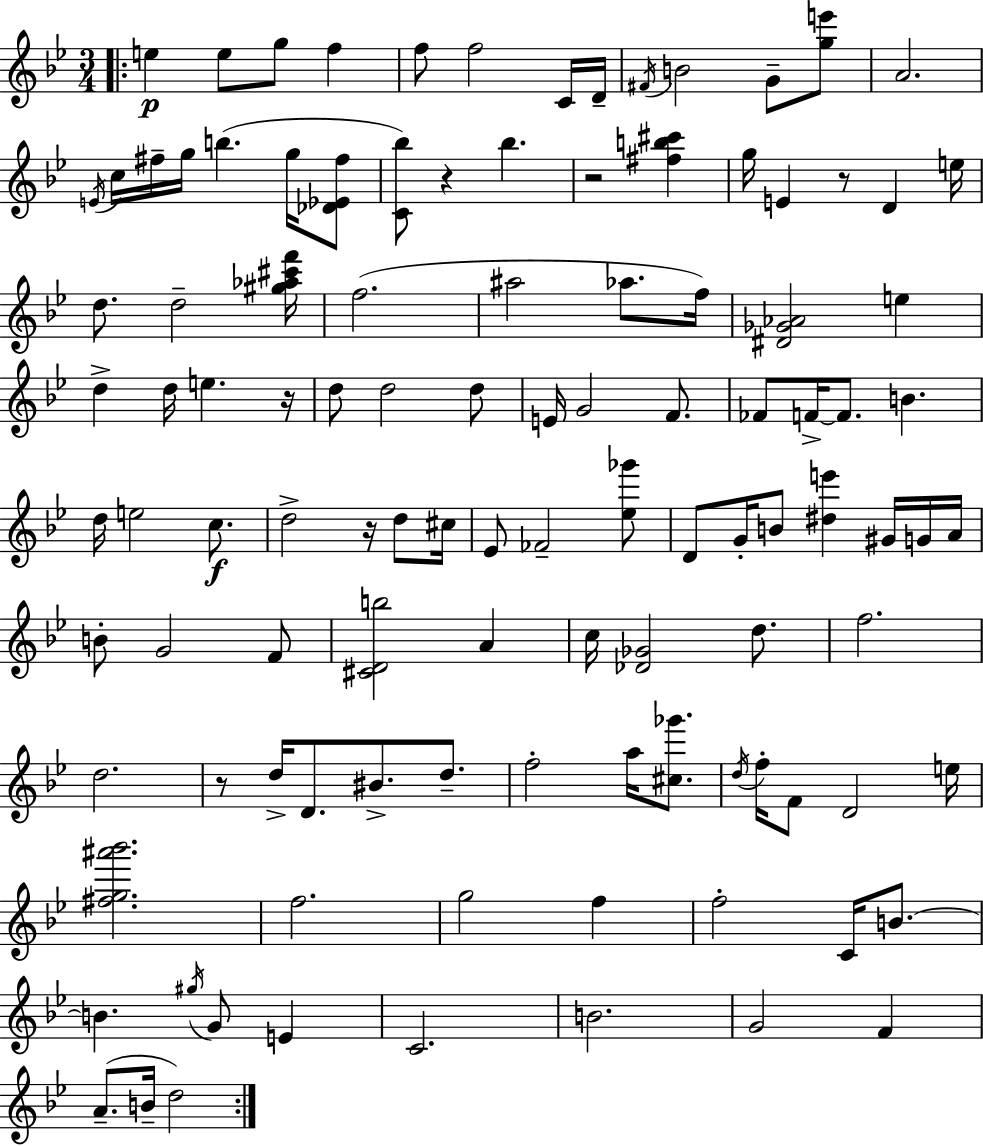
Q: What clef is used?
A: treble